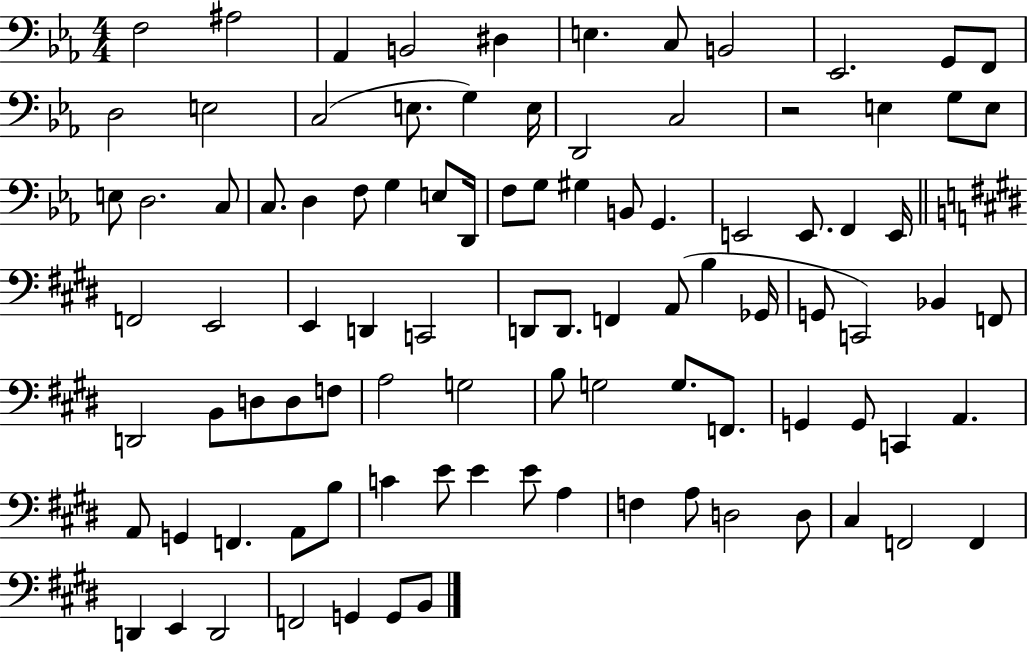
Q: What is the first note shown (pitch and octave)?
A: F3